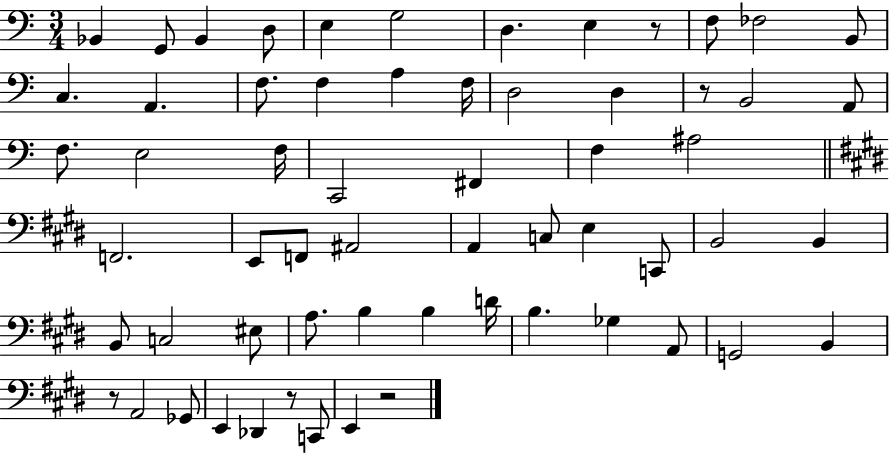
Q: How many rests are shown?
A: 5